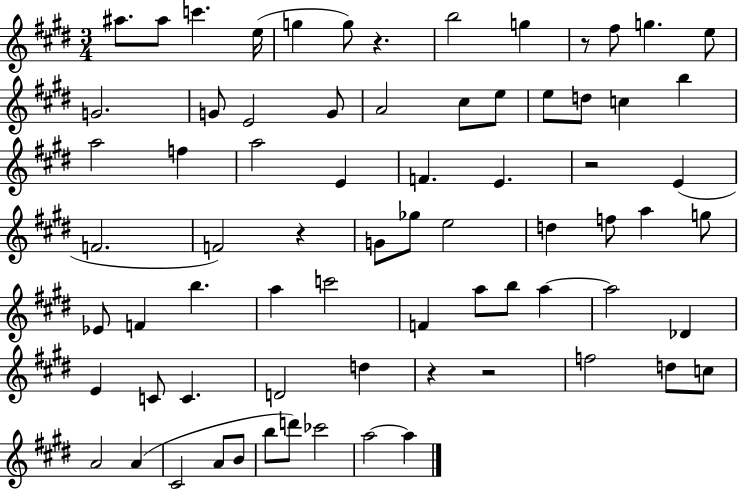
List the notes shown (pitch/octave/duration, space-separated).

A#5/e. A#5/e C6/q. E5/s G5/q G5/e R/q. B5/h G5/q R/e F#5/e G5/q. E5/e G4/h. G4/e E4/h G4/e A4/h C#5/e E5/e E5/e D5/e C5/q B5/q A5/h F5/q A5/h E4/q F4/q. E4/q. R/h E4/q F4/h. F4/h R/q G4/e Gb5/e E5/h D5/q F5/e A5/q G5/e Eb4/e F4/q B5/q. A5/q C6/h F4/q A5/e B5/e A5/q A5/h Db4/q E4/q C4/e C4/q. D4/h D5/q R/q R/h F5/h D5/e C5/e A4/h A4/q C#4/h A4/e B4/e B5/e D6/e Cb6/h A5/h A5/q